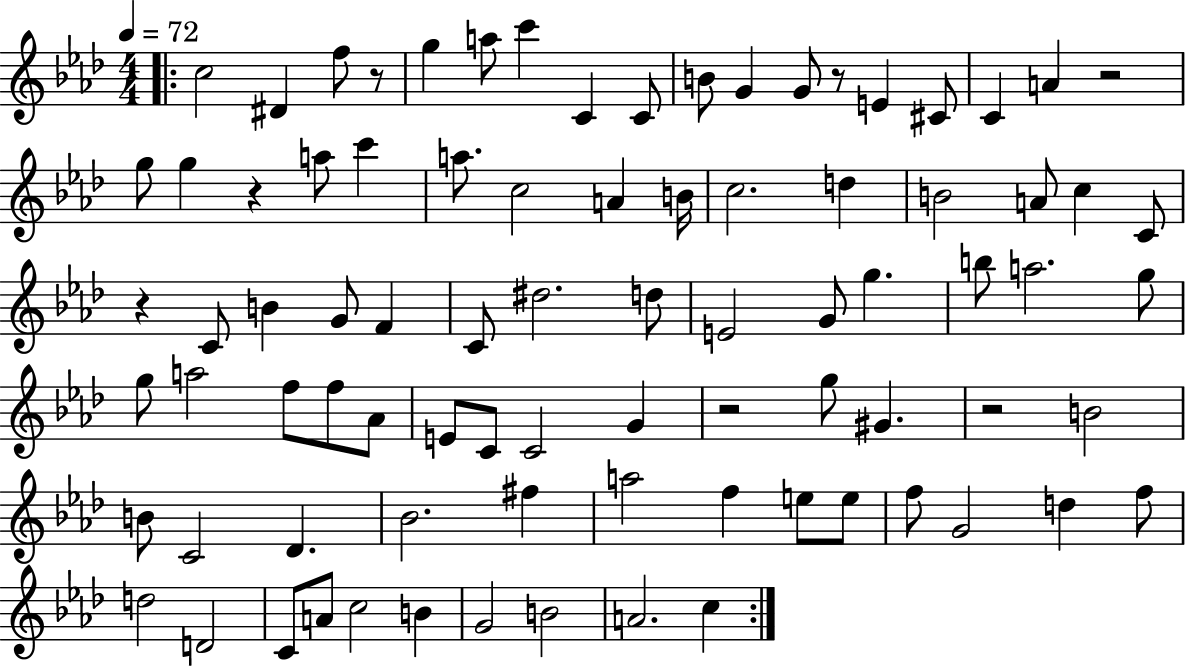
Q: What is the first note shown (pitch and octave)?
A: C5